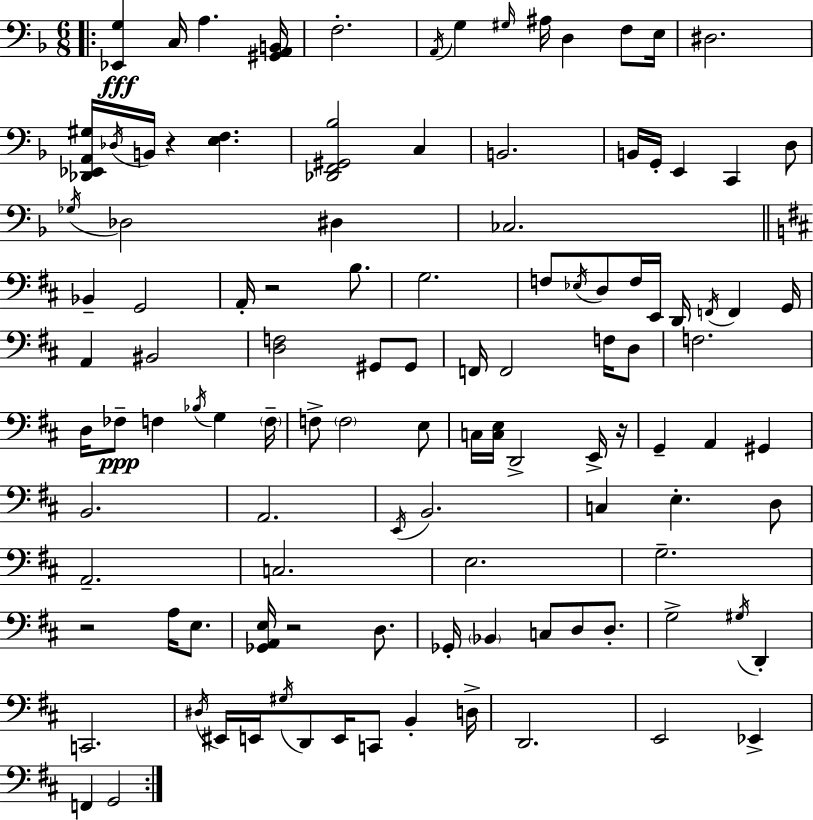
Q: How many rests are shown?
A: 5